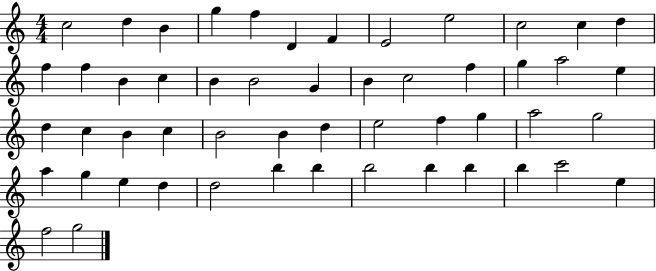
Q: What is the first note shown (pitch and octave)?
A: C5